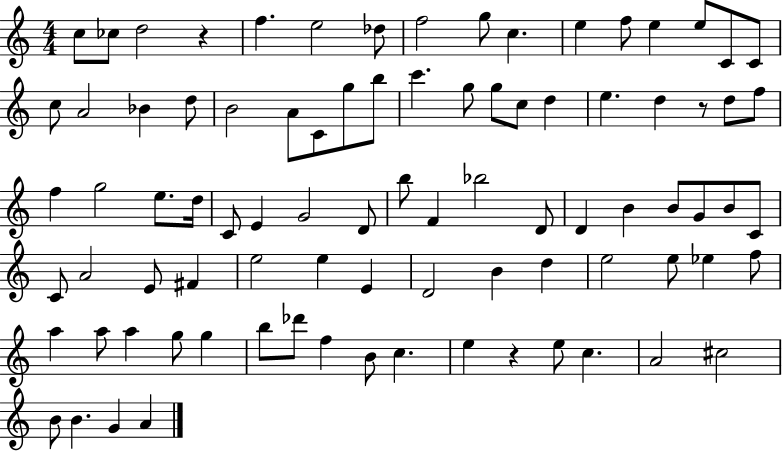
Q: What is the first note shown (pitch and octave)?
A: C5